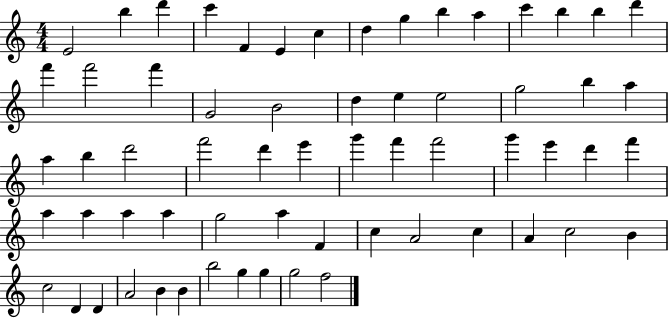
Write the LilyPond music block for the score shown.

{
  \clef treble
  \numericTimeSignature
  \time 4/4
  \key c \major
  e'2 b''4 d'''4 | c'''4 f'4 e'4 c''4 | d''4 g''4 b''4 a''4 | c'''4 b''4 b''4 d'''4 | \break f'''4 f'''2 f'''4 | g'2 b'2 | d''4 e''4 e''2 | g''2 b''4 a''4 | \break a''4 b''4 d'''2 | f'''2 d'''4 e'''4 | g'''4 f'''4 f'''2 | g'''4 e'''4 d'''4 f'''4 | \break a''4 a''4 a''4 a''4 | g''2 a''4 f'4 | c''4 a'2 c''4 | a'4 c''2 b'4 | \break c''2 d'4 d'4 | a'2 b'4 b'4 | b''2 g''4 g''4 | g''2 f''2 | \break \bar "|."
}